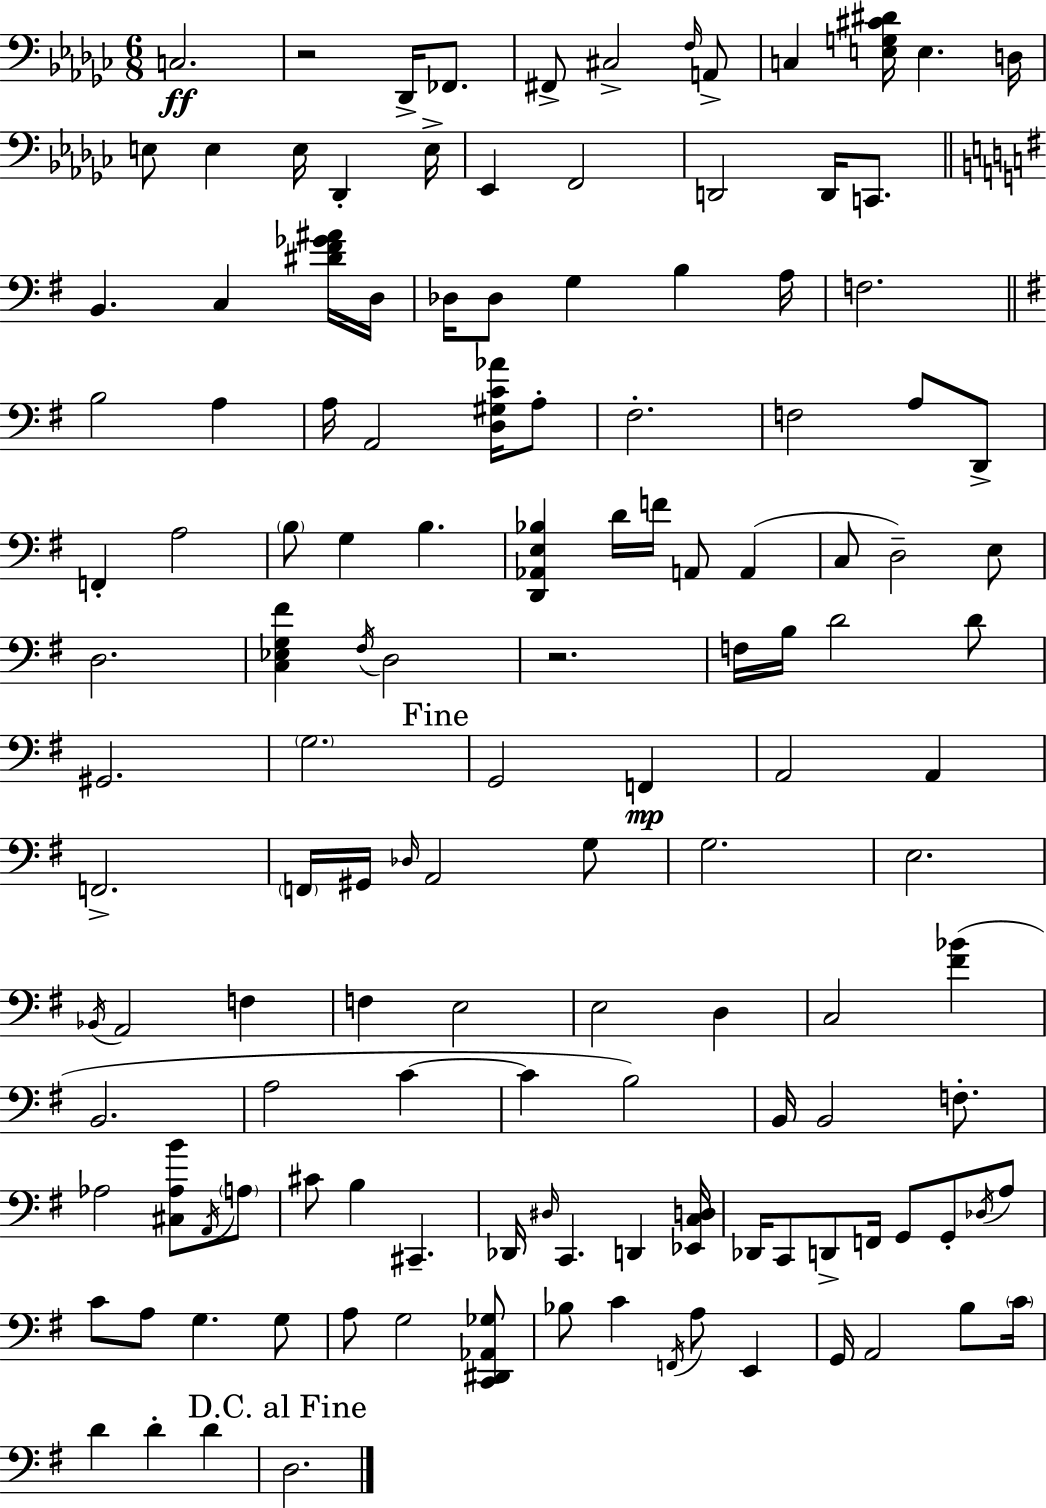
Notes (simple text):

C3/h. R/h Db2/s Fb2/e. F#2/e C#3/h {F3/s} A2/e C3/q [E3,G3,C#4,D#4]/s E3/q. D3/s E3/e E3/q E3/s Db2/q E3/s Eb2/q F2/h D2/h D2/s C2/e. B2/q. C3/q [D#4,F#4,Gb4,A#4]/s D3/s Db3/s Db3/e G3/q B3/q A3/s F3/h. B3/h A3/q A3/s A2/h [D3,G#3,C4,Ab4]/s A3/e F#3/h. F3/h A3/e D2/e F2/q A3/h B3/e G3/q B3/q. [D2,Ab2,E3,Bb3]/q D4/s F4/s A2/e A2/q C3/e D3/h E3/e D3/h. [C3,Eb3,G3,F#4]/q {F#3/s} D3/h R/h. F3/s B3/s D4/h D4/e G#2/h. G3/h. G2/h F2/q A2/h A2/q F2/h. F2/s G#2/s {Db3/s} A2/h G3/e G3/h. E3/h. {Bb2/s} A2/h F3/q F3/q E3/h E3/h D3/q C3/h [F#4,Bb4]/q B2/h. A3/h C4/q C4/q B3/h B2/s B2/h F3/e. Ab3/h [C#3,Ab3,B4]/e {A2/s} A3/e C#4/e B3/q C#2/q. Db2/s {D#3/s} C2/q. D2/q [Eb2,C3,D3]/s Db2/s C2/e D2/e F2/s G2/e G2/e {Db3/s} A3/e C4/e A3/e G3/q. G3/e A3/e G3/h [C2,D#2,Ab2,Gb3]/e Bb3/e C4/q {F2/s} A3/e E2/q G2/s A2/h B3/e C4/s D4/q D4/q D4/q D3/h.